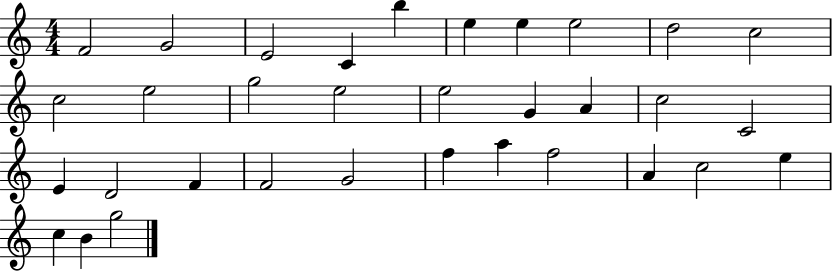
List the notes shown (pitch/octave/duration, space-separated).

F4/h G4/h E4/h C4/q B5/q E5/q E5/q E5/h D5/h C5/h C5/h E5/h G5/h E5/h E5/h G4/q A4/q C5/h C4/h E4/q D4/h F4/q F4/h G4/h F5/q A5/q F5/h A4/q C5/h E5/q C5/q B4/q G5/h